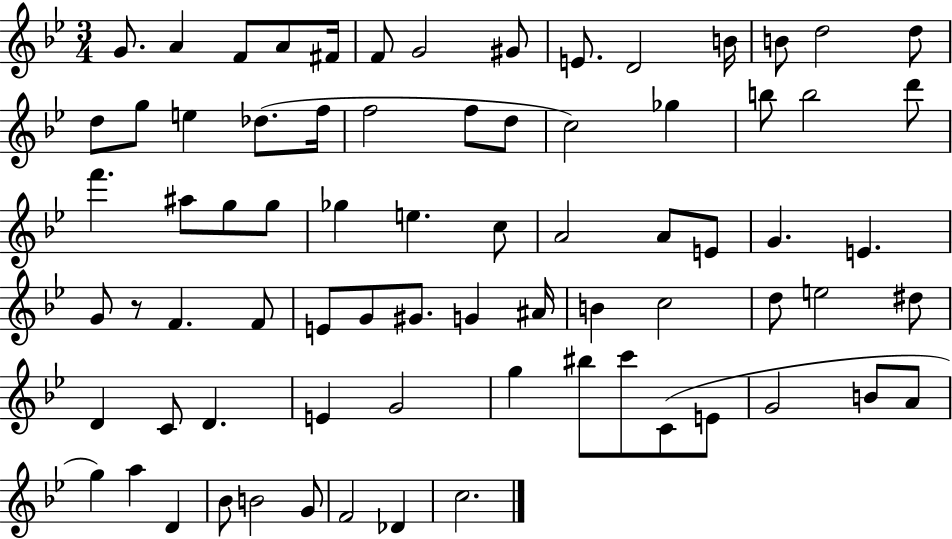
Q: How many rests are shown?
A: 1